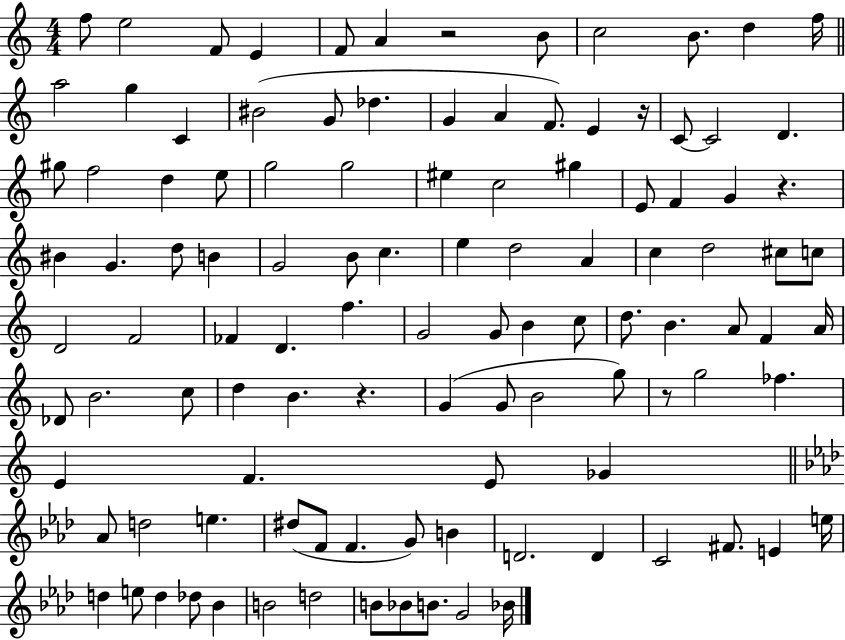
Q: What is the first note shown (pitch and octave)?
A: F5